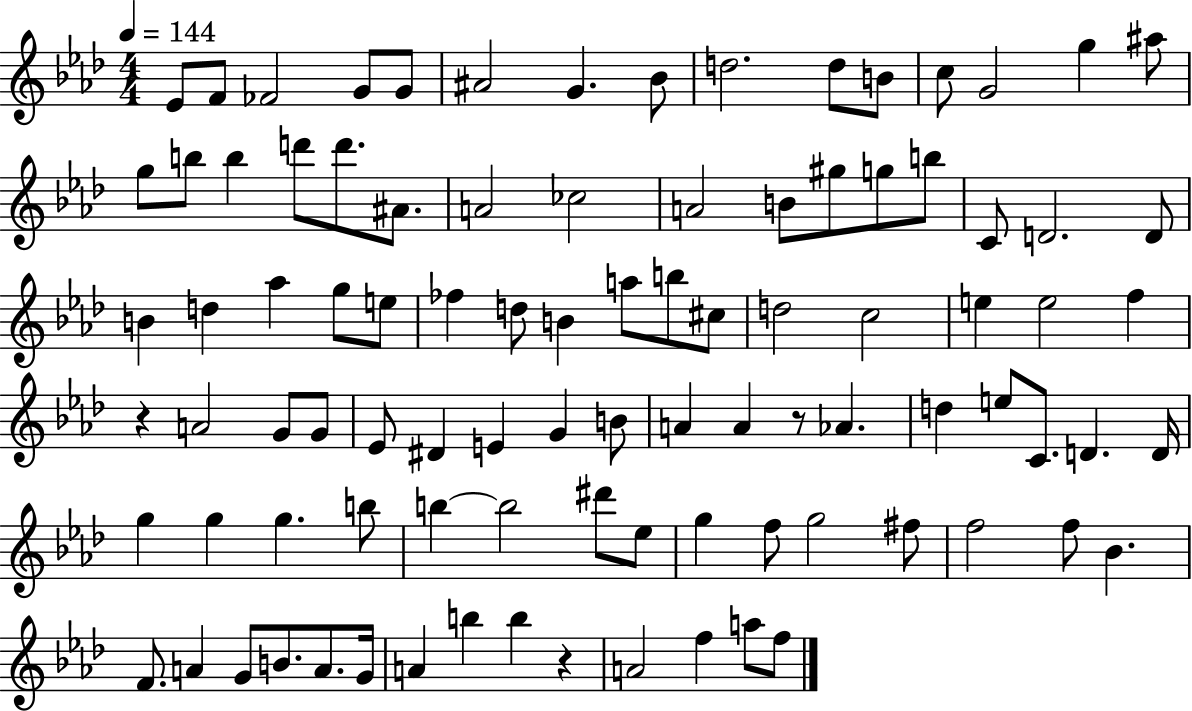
Eb4/e F4/e Fb4/h G4/e G4/e A#4/h G4/q. Bb4/e D5/h. D5/e B4/e C5/e G4/h G5/q A#5/e G5/e B5/e B5/q D6/e D6/e. A#4/e. A4/h Cb5/h A4/h B4/e G#5/e G5/e B5/e C4/e D4/h. D4/e B4/q D5/q Ab5/q G5/e E5/e Fb5/q D5/e B4/q A5/e B5/e C#5/e D5/h C5/h E5/q E5/h F5/q R/q A4/h G4/e G4/e Eb4/e D#4/q E4/q G4/q B4/e A4/q A4/q R/e Ab4/q. D5/q E5/e C4/e. D4/q. D4/s G5/q G5/q G5/q. B5/e B5/q B5/h D#6/e Eb5/e G5/q F5/e G5/h F#5/e F5/h F5/e Bb4/q. F4/e. A4/q G4/e B4/e. A4/e. G4/s A4/q B5/q B5/q R/q A4/h F5/q A5/e F5/e